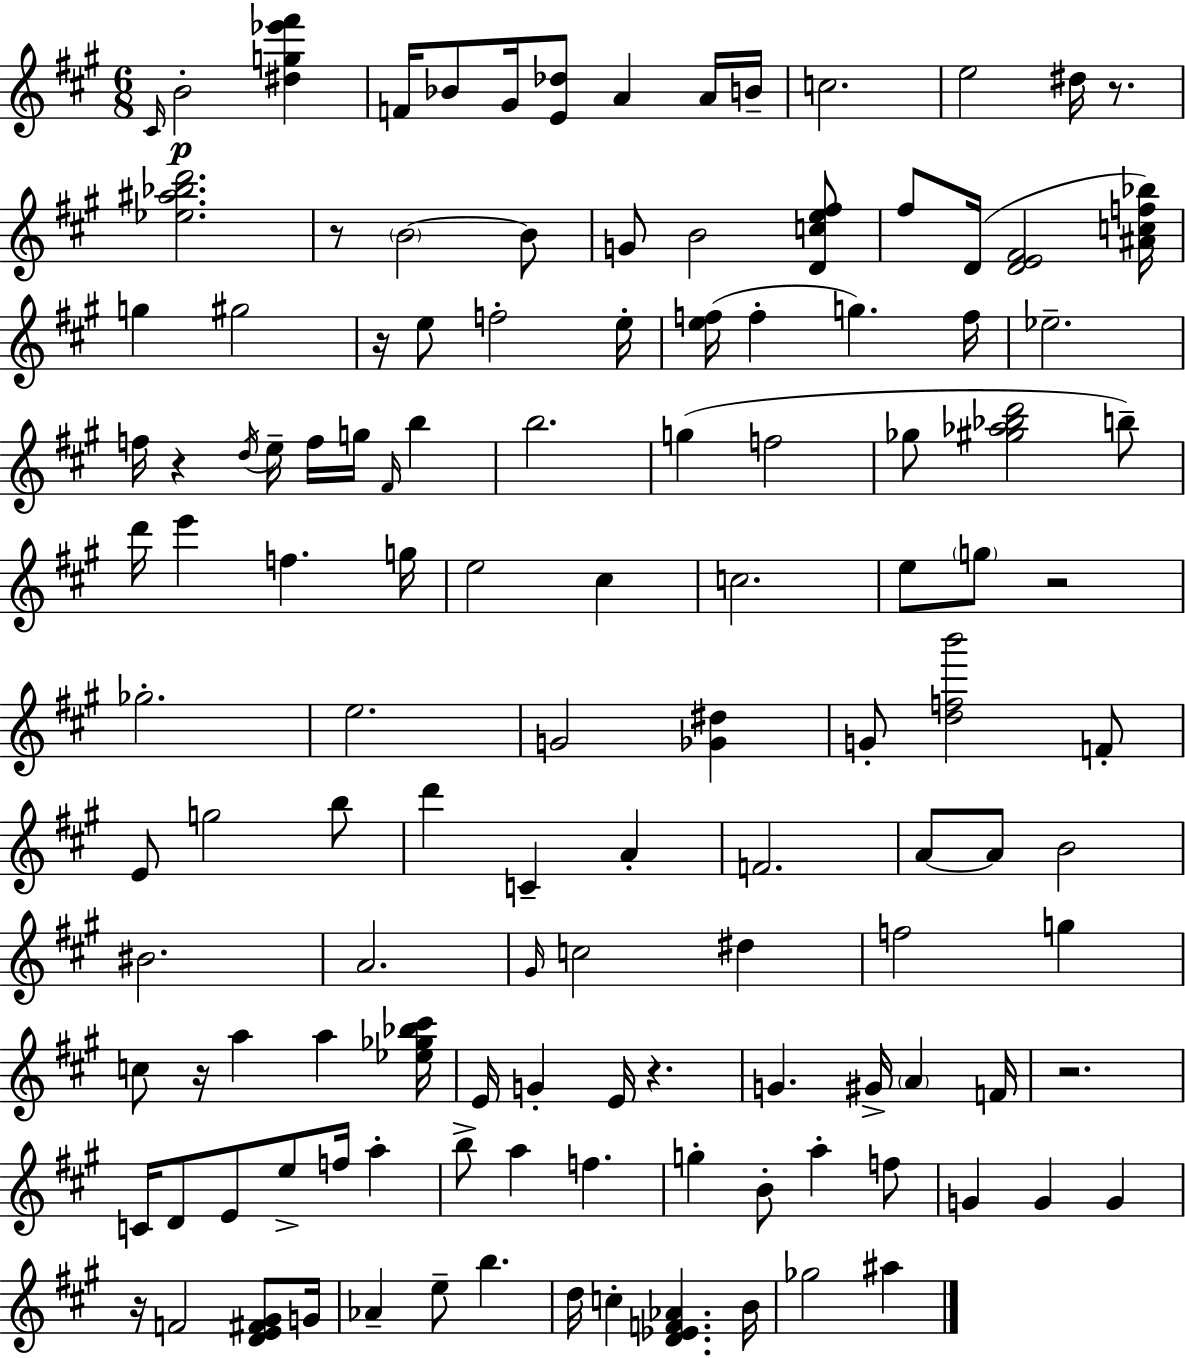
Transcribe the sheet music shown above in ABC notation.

X:1
T:
M:6/8
L:1/8
K:A
{C/2} !p!.B4 [^d=g_e'f']2 | =F/2 _B G/2 [E_d] A2 A/2 !tenuto!=B/2 | =c6 | e4 ^d/2 z3/2 |
[_e^a_bd']6 | z B4- B | =G B4 [D=cef] | f (D/2 [DEF]4 [^A=c=f_b]/2) |
=g2 ^g4 | z/2 e .=f4 .e/2 | ([e=f]/2 .=f2 =g3) =f/2 | !tenuto!_e6 |
=f/2 z2 {/d/2} !tenuto!e/2 =f/2 =g/2 {^F/2} b2 | b6 | (=g2 =f4 | _g [^g_a_bd']4 !tenuto!=b) |
d'/2 e'2 =f3 =g/2 | e4 c2 | =c6 | e =g z4 |
._g6 | e6 | =G4 [_G^d]2 | .=G [d=fb']4 .=F |
E =g4 b | d'2 !tenuto!=C2 .A2 | =F6 | A- A B4 |
^B6 | A6 | {G/2} =c4 ^d2 | =f4 =g2 |
=c z/2 a2 a2 [_e_g_b^c']/2 | E/2 .=G2 E/2 z3 | =G3 !accent!^G/2 A2 =F/2 | z6 |
=C/2 D E !accent!e =f/2 .a2 | !accent!b a2 =f3 | .=g2 .B .a2 =f | =G2 =G2 =G2 |
z/2 =F4 [DE^FG] =G/2 | !tenuto!_A2 !tenuto!e b3 | d/2 .=c2 [D_E=F_A]3 B/2 | _g4 ^a2 |]